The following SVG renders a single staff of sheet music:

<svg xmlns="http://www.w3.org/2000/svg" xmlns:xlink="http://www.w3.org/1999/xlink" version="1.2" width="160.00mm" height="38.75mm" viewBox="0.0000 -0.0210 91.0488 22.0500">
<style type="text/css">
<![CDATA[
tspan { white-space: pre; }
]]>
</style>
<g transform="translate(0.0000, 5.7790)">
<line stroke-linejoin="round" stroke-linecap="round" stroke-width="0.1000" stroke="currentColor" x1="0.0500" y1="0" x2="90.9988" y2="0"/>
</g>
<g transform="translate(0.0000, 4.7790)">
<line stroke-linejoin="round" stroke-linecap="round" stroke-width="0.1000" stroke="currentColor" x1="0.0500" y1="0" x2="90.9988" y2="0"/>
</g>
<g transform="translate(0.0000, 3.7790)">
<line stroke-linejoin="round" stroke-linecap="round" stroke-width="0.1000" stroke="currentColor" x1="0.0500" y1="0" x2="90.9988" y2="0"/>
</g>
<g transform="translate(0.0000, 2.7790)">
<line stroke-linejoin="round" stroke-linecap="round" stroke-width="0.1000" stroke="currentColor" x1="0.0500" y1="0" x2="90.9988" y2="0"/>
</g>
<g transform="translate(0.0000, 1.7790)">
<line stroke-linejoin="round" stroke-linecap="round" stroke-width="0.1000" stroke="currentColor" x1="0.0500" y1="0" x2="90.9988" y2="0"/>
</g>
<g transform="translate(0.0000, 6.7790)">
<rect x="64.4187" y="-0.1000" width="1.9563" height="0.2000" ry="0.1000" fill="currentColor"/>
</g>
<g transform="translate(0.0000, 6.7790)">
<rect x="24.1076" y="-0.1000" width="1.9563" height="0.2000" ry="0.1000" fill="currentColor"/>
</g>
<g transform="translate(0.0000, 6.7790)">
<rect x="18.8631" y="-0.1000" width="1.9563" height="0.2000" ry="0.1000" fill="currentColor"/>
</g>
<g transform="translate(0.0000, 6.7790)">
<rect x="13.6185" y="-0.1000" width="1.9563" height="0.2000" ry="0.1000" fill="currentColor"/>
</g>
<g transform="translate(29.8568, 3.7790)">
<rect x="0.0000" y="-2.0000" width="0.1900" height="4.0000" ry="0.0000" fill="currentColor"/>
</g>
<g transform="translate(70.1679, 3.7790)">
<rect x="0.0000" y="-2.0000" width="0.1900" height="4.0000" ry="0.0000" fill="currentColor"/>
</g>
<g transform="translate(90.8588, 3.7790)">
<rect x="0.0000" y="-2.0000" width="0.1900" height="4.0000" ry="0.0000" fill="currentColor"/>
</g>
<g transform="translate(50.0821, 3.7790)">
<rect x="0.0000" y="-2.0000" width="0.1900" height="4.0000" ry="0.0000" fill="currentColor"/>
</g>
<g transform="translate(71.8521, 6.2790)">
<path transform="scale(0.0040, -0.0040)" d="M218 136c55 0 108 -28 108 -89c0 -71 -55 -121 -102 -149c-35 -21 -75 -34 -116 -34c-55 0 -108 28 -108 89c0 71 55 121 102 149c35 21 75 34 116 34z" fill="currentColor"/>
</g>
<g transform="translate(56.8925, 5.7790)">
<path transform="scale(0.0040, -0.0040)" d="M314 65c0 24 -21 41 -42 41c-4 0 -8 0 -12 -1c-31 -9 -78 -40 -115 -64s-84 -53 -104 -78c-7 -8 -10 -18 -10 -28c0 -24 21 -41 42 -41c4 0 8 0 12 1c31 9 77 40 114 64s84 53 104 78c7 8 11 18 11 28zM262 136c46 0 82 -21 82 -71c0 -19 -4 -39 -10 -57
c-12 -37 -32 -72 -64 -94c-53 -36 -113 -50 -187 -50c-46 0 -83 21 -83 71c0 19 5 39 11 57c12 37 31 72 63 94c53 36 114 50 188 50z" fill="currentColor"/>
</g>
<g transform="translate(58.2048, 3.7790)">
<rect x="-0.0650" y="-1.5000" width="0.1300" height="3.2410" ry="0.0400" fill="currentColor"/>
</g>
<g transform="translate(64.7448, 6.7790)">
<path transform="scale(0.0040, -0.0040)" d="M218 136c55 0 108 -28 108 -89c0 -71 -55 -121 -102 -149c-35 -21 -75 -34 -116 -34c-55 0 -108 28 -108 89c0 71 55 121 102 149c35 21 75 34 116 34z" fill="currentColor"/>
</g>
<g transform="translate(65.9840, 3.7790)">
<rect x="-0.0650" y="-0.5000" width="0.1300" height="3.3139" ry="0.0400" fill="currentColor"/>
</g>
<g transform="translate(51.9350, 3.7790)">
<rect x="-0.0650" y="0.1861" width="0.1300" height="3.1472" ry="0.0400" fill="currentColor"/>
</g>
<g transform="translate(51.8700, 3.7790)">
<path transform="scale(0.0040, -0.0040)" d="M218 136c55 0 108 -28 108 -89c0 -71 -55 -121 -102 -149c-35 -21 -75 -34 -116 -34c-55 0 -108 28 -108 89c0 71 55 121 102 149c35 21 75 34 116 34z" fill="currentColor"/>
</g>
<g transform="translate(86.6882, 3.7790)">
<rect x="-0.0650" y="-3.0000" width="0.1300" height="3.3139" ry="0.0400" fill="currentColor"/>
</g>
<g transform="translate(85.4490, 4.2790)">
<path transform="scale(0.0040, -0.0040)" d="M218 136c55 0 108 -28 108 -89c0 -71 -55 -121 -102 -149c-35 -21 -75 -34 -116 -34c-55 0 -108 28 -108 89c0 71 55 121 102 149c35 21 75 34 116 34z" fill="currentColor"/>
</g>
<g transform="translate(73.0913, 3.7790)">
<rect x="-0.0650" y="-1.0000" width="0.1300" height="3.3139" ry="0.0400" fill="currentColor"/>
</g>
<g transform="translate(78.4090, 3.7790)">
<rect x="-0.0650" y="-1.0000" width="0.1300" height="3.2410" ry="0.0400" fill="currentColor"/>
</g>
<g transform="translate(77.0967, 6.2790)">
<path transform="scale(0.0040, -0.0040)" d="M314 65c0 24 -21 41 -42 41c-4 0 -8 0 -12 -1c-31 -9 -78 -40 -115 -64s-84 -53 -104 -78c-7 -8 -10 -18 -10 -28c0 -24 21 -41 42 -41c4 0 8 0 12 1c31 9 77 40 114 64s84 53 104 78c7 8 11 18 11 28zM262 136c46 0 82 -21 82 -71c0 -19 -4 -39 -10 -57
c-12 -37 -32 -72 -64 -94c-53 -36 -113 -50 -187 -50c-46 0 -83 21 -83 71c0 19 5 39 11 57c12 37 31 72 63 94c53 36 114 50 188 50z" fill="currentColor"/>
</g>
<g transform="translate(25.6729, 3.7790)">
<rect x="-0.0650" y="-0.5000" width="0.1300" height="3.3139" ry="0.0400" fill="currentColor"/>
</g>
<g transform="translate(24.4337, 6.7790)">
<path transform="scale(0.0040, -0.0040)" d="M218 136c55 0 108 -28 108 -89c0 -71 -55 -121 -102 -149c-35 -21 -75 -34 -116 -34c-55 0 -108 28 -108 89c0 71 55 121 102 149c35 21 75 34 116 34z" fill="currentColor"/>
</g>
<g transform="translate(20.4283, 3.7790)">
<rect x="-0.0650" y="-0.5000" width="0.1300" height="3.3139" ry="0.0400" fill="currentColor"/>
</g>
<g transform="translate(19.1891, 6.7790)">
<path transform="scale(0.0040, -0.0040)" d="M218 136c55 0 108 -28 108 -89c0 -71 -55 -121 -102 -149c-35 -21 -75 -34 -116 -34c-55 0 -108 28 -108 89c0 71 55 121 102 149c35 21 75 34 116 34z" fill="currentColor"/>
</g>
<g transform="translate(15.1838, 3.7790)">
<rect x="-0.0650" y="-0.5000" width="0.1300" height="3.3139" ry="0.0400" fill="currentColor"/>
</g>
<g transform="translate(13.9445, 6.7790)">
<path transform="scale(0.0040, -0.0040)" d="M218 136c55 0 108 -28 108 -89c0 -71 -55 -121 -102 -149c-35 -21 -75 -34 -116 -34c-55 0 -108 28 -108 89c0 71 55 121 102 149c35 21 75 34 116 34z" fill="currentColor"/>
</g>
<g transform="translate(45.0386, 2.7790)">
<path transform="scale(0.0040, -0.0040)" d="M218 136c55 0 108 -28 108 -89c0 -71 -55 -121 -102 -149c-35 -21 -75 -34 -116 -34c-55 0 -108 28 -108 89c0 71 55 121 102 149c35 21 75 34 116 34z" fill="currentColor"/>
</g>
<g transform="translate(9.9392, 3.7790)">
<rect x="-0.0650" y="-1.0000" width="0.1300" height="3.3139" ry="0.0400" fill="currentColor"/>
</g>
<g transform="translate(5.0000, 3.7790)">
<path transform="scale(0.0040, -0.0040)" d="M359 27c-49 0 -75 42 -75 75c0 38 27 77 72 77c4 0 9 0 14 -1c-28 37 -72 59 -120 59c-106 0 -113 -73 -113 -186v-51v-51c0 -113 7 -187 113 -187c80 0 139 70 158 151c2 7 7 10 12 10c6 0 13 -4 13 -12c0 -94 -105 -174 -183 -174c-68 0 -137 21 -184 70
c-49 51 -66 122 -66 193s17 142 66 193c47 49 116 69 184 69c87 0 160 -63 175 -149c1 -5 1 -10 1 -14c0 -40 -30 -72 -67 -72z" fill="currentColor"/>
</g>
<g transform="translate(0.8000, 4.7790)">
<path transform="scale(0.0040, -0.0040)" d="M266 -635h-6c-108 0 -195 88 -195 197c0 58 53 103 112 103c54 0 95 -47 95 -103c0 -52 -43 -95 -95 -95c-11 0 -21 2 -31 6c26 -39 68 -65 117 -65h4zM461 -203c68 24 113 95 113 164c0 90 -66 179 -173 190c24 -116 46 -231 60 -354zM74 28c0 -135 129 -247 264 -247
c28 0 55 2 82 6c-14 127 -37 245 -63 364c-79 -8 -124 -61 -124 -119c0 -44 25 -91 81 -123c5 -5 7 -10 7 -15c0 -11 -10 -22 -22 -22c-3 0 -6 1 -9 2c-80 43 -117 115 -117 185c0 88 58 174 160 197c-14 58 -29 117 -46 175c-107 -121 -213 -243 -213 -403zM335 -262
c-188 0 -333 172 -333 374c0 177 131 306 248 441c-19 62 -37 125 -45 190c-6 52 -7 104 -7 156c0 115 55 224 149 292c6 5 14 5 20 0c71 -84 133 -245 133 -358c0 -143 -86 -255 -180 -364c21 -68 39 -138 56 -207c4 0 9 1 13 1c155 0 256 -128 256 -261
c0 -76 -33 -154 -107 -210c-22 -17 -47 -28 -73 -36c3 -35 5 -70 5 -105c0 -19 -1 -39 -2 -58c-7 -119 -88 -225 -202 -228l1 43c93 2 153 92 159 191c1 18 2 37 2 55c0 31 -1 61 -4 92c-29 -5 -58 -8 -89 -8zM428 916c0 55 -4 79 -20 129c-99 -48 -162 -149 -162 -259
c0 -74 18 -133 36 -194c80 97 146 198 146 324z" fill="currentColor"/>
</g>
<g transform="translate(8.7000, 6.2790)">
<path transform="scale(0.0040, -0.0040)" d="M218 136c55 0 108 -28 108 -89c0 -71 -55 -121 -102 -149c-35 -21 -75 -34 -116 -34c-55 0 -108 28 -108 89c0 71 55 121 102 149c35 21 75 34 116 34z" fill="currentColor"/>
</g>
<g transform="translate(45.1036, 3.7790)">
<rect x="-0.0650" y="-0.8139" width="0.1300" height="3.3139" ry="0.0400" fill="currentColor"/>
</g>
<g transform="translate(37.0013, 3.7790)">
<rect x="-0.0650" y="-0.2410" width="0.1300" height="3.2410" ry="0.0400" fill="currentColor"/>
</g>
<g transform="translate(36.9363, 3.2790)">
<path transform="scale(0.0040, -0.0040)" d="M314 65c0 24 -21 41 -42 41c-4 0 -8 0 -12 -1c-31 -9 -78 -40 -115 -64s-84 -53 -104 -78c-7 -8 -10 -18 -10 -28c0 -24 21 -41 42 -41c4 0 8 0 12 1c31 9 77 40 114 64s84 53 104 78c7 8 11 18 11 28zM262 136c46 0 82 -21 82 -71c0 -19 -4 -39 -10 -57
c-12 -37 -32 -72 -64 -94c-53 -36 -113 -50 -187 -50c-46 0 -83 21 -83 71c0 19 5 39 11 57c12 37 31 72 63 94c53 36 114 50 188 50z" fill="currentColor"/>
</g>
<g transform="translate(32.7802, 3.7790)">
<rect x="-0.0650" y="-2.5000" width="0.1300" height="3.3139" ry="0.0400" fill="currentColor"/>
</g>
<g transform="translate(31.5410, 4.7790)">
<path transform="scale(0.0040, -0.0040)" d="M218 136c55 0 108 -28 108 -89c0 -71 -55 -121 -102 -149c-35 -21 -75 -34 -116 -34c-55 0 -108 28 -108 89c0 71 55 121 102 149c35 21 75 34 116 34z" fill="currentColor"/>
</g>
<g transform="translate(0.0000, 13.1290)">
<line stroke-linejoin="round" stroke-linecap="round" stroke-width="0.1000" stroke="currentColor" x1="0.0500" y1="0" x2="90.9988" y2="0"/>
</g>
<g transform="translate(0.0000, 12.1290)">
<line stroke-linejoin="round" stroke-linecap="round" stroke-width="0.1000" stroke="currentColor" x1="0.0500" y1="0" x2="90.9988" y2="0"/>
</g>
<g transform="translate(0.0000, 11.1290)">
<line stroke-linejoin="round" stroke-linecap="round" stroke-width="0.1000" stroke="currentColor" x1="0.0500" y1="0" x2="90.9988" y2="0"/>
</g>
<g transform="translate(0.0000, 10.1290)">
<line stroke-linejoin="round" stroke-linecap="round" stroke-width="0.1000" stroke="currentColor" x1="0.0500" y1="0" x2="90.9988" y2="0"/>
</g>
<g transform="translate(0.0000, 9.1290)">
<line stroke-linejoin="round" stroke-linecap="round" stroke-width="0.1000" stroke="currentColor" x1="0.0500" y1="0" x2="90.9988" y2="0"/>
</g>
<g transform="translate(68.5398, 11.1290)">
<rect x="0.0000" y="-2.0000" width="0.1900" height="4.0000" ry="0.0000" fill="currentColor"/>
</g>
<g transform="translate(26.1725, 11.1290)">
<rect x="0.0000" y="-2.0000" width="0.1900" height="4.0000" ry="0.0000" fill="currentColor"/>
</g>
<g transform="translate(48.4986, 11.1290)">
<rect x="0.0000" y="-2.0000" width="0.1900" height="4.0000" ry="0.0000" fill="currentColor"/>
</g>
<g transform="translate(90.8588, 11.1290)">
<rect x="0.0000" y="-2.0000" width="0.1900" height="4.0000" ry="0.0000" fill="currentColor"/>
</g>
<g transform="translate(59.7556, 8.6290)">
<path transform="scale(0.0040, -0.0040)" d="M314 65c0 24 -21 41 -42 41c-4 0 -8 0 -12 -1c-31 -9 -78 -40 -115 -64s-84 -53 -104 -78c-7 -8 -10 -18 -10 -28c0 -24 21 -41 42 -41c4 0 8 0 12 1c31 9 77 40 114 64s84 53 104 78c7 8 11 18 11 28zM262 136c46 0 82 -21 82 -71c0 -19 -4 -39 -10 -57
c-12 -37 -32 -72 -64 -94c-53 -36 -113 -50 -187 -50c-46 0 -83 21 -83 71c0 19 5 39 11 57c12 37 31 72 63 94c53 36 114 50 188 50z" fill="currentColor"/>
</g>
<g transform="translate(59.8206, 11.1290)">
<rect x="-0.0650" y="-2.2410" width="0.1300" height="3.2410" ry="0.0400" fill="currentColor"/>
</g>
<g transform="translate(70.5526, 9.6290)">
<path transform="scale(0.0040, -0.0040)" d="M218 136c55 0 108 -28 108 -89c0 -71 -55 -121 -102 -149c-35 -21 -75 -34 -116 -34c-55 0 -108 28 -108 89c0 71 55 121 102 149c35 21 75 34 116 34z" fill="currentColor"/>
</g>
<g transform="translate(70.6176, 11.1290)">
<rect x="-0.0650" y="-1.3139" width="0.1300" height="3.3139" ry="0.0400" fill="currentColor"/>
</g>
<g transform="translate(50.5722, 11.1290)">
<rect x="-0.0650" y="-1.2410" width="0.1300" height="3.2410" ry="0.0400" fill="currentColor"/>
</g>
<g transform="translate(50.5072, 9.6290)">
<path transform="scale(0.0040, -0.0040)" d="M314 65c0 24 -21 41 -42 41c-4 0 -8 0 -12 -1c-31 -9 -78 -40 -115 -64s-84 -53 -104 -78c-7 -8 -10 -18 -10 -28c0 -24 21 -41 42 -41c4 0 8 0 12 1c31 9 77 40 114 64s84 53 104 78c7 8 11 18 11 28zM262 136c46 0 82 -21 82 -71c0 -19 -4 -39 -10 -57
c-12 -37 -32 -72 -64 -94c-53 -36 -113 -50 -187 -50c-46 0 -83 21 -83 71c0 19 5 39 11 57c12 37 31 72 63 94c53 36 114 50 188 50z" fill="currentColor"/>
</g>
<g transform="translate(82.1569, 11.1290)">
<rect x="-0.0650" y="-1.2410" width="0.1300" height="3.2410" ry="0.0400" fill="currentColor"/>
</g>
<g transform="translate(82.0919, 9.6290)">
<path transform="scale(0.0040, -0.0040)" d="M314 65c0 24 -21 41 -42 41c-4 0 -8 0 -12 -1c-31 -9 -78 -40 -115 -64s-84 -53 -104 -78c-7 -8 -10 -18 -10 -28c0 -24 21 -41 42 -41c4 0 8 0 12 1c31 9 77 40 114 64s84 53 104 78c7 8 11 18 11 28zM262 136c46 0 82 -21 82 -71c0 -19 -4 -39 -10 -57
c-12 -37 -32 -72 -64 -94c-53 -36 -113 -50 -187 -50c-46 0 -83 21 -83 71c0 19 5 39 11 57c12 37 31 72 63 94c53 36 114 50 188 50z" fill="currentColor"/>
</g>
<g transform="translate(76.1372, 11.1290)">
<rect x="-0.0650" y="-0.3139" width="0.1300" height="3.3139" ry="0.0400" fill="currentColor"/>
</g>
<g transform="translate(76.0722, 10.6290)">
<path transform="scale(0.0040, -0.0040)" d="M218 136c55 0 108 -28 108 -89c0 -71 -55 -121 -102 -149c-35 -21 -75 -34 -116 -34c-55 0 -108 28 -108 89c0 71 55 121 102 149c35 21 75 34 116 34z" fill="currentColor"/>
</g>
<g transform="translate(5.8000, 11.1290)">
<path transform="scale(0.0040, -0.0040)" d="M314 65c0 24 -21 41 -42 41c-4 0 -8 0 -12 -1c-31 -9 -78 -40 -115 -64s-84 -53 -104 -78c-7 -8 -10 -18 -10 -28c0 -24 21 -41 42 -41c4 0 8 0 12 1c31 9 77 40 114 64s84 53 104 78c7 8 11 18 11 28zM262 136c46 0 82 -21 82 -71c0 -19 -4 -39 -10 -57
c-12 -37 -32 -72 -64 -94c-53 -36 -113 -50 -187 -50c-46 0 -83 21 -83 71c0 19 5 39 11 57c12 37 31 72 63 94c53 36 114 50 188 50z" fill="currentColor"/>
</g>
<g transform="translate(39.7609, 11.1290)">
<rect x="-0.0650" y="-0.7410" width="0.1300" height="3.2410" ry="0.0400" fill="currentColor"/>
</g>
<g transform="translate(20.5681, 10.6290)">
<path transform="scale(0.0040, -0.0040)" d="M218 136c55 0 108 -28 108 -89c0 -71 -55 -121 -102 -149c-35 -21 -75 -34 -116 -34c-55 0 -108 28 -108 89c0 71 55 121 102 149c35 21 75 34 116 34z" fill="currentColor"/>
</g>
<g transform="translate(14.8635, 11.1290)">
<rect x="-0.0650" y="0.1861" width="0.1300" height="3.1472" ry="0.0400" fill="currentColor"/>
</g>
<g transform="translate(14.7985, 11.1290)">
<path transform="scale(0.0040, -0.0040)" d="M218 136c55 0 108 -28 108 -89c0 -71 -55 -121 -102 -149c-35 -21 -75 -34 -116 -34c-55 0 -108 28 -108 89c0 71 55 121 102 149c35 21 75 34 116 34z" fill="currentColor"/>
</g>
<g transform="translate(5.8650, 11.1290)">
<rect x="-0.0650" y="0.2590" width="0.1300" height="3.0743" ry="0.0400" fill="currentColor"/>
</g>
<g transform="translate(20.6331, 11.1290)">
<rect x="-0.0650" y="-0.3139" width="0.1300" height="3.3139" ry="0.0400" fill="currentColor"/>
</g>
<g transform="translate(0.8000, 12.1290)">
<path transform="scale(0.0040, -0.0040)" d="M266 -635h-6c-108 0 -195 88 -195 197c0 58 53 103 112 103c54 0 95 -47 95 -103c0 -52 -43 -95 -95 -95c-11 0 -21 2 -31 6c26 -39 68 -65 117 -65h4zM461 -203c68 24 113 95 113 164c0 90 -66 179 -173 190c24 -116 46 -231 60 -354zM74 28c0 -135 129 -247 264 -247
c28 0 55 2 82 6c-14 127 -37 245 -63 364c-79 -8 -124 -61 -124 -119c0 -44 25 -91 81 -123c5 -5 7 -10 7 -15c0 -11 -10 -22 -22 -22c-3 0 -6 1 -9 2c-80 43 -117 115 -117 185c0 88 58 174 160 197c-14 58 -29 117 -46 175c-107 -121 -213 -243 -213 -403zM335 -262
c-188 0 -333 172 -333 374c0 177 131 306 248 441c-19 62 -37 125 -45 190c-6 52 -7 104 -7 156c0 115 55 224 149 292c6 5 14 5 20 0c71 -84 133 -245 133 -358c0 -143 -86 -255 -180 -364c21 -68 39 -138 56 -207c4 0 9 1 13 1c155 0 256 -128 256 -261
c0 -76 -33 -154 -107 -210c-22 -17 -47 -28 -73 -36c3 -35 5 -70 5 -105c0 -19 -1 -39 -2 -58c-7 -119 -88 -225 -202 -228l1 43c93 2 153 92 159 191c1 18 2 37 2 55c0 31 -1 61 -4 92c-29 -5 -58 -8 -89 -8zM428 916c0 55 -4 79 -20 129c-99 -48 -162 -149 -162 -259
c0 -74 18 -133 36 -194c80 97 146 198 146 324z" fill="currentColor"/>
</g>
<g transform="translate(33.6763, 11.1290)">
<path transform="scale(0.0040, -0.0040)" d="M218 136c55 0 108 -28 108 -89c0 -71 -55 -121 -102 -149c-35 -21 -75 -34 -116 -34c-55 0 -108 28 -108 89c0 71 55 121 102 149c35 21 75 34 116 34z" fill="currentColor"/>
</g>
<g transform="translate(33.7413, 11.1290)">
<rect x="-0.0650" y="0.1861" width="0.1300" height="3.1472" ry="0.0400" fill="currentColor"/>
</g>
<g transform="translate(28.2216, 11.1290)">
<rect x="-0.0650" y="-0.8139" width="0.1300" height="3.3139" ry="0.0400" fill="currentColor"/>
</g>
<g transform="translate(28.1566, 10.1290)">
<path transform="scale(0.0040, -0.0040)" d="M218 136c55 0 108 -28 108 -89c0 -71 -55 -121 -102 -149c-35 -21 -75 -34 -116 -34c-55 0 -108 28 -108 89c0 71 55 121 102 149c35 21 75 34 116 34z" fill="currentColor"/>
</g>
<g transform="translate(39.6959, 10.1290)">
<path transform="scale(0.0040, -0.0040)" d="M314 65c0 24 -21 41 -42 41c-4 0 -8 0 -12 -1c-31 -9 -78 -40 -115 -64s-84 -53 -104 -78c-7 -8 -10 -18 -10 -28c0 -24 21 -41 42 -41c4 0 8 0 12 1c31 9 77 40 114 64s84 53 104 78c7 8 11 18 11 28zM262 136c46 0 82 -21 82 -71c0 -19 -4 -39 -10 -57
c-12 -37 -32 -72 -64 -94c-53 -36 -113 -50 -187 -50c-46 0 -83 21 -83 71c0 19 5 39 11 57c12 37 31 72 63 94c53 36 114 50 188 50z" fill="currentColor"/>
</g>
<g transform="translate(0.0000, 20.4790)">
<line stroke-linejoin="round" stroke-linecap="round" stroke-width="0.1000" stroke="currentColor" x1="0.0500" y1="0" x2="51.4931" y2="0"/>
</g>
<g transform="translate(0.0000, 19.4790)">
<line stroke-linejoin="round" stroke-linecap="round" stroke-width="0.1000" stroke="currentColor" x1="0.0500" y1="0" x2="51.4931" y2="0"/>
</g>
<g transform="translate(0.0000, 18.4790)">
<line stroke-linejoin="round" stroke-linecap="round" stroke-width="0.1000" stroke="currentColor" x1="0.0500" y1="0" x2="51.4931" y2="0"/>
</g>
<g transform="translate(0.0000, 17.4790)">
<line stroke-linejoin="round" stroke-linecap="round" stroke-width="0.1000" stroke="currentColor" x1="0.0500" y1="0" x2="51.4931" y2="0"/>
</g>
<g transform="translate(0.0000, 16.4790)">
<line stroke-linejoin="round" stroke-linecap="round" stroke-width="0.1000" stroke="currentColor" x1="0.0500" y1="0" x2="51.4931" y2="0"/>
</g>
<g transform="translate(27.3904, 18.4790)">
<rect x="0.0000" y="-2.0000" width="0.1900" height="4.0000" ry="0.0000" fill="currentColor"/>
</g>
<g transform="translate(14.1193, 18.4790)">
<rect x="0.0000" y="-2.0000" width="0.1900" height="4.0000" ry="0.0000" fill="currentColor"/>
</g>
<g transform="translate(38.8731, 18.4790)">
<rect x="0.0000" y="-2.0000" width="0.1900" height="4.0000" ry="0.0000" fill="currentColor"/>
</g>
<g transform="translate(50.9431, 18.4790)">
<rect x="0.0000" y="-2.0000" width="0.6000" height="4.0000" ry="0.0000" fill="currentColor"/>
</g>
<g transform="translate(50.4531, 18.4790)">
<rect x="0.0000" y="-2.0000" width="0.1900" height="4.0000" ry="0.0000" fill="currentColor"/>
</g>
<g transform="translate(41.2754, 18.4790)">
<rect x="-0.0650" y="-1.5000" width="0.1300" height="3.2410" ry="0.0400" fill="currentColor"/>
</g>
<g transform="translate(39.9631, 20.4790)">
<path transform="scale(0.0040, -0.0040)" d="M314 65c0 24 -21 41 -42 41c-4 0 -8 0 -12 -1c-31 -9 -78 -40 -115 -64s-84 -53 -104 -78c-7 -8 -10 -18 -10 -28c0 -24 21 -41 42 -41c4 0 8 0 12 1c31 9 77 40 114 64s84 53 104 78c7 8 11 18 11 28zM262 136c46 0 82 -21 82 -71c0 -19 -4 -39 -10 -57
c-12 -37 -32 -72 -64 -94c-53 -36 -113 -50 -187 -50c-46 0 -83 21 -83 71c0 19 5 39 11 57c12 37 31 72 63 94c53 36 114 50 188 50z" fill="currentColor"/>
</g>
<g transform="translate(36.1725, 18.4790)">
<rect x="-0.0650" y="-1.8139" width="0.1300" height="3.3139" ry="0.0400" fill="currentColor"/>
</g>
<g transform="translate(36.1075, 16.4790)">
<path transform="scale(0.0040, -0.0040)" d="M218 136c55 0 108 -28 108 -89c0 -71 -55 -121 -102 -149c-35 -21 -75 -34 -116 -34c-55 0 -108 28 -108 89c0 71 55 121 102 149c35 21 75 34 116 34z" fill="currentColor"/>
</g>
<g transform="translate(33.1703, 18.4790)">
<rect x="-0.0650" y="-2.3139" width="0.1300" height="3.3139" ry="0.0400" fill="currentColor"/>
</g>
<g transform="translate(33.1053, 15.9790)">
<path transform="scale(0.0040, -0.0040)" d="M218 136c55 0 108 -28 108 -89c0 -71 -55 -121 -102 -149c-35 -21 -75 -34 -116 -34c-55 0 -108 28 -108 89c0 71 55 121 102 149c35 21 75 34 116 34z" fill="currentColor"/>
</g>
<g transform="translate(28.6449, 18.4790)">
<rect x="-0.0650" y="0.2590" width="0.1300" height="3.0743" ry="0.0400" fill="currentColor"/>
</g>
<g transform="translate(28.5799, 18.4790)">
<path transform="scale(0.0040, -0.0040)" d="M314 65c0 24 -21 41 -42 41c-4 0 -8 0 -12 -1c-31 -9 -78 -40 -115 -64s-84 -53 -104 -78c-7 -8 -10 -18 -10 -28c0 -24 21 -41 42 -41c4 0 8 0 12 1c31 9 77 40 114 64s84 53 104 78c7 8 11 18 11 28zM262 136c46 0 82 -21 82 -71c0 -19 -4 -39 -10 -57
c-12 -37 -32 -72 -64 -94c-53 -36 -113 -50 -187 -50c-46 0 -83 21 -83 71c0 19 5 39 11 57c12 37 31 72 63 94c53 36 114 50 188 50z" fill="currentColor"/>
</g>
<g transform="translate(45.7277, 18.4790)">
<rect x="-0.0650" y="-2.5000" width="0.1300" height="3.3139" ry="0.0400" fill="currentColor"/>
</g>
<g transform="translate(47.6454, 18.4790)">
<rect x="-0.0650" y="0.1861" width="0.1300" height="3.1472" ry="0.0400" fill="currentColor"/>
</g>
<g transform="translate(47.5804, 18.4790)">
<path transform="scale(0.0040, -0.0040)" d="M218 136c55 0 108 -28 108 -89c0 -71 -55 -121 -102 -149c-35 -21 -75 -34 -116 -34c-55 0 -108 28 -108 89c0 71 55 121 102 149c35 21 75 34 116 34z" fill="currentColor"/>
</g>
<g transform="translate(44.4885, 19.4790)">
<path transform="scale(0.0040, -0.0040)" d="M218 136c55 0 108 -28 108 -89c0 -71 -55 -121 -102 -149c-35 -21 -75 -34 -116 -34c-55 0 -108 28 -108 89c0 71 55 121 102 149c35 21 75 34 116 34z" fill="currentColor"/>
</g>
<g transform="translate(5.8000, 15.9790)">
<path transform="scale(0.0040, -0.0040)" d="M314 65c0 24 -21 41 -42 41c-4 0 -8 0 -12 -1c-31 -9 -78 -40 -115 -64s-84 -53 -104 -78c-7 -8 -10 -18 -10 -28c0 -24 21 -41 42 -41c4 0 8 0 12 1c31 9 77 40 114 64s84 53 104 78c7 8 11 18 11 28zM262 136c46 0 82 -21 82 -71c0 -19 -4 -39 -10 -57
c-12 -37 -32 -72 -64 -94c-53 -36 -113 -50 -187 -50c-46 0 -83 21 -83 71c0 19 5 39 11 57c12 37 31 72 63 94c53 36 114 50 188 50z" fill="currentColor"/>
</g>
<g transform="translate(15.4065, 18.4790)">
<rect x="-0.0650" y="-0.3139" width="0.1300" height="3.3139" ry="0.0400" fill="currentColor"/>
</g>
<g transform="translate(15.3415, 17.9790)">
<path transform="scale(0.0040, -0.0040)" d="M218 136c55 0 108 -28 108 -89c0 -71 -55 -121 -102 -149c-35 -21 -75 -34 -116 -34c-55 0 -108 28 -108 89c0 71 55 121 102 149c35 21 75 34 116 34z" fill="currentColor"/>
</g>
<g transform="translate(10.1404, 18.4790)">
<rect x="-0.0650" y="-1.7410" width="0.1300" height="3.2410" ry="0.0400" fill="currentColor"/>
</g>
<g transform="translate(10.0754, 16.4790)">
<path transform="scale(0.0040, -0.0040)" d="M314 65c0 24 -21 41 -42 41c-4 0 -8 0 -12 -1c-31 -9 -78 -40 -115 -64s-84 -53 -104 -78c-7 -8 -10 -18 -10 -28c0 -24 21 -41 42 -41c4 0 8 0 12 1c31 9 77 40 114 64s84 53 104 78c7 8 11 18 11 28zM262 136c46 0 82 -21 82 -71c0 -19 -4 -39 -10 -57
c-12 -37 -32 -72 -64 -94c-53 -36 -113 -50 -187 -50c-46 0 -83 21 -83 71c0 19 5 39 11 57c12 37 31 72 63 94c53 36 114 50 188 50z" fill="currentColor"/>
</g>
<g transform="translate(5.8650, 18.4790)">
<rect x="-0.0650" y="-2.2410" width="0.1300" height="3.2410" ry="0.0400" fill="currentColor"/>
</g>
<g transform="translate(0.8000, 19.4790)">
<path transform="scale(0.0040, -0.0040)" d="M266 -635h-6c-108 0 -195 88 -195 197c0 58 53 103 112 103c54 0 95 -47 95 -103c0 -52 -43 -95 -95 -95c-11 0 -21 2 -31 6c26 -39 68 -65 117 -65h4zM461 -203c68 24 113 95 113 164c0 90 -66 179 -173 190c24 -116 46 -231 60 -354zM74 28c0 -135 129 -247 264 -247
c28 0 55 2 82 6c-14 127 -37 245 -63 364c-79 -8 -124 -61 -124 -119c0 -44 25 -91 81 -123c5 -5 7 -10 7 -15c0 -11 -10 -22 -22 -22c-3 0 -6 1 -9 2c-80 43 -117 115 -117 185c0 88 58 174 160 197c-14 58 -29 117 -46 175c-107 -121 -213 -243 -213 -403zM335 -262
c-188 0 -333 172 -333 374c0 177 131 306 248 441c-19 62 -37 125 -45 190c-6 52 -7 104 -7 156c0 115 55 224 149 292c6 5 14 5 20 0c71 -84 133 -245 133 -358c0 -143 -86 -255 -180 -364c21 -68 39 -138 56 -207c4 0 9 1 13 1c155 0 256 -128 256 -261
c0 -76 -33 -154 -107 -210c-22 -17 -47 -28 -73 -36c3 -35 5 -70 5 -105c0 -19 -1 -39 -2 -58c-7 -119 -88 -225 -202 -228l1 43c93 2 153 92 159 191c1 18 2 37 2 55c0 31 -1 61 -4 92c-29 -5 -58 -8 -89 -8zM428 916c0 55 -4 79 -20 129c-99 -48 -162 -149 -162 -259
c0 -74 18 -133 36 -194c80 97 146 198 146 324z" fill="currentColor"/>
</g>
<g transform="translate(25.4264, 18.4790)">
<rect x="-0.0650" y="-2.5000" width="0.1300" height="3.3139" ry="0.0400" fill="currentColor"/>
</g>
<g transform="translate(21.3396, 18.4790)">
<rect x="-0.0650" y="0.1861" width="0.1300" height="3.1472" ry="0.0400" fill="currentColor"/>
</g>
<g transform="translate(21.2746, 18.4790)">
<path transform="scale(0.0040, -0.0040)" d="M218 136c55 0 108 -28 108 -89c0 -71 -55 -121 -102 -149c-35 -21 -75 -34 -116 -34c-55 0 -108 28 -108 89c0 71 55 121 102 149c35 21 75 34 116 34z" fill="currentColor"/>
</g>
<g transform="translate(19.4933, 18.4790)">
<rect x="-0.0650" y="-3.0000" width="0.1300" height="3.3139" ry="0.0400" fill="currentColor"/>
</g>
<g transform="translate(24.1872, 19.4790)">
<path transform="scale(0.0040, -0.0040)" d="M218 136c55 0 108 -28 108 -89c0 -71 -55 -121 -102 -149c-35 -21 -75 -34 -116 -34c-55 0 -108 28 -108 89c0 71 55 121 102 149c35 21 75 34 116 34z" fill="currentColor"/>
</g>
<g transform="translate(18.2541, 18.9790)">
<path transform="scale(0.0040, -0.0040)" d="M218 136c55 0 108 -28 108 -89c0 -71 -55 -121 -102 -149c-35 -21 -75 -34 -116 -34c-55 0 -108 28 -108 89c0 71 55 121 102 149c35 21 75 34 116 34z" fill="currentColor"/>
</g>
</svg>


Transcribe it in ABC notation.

X:1
T:
M:C
L:1/8
K:C
D2 C2 C2 C2 | G2 c4 d2 | B2 E4 C2 | D2 D4 A2 |
B4 B2 c2 | d2 B2 d4 | e4 g4 | e2 c2 e4 |
g4 f4 | c2 A2 B2 G2 | B4 g2 f2 | E4 G2 B2 |]